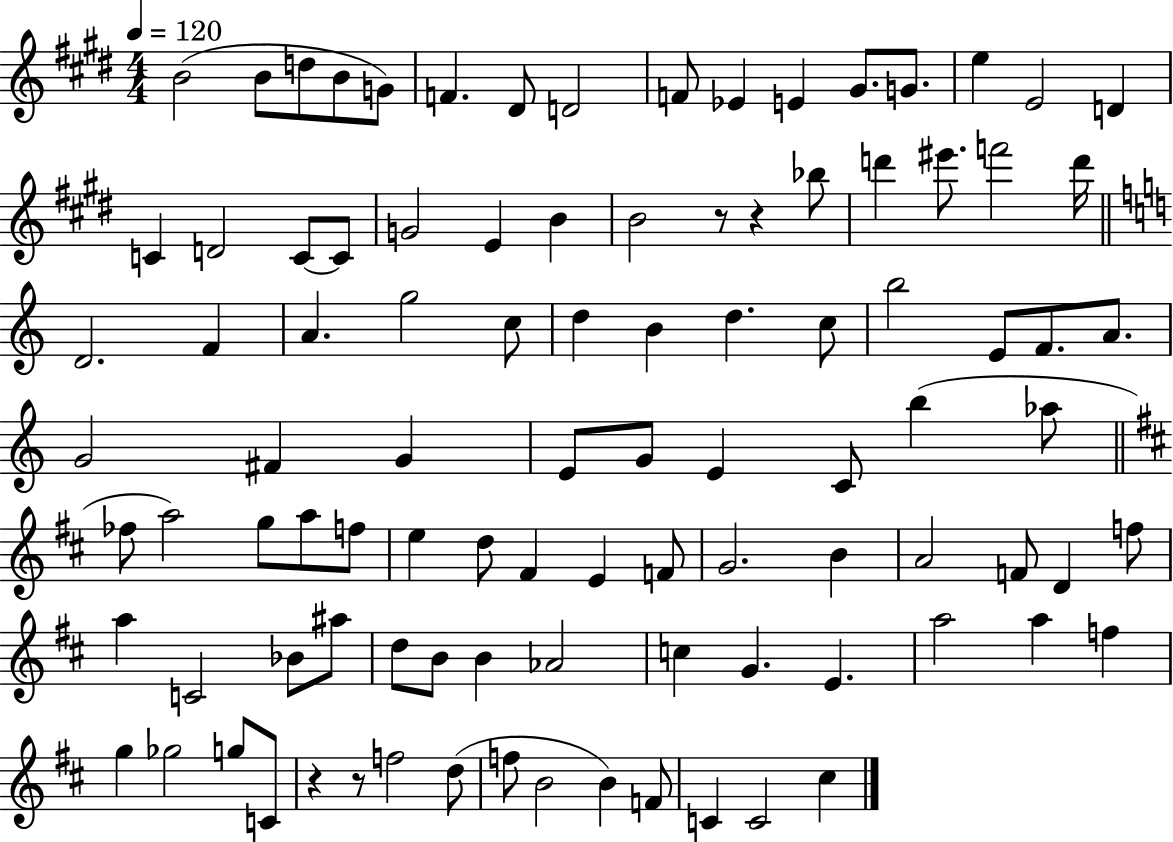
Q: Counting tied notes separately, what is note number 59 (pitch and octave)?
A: F#4